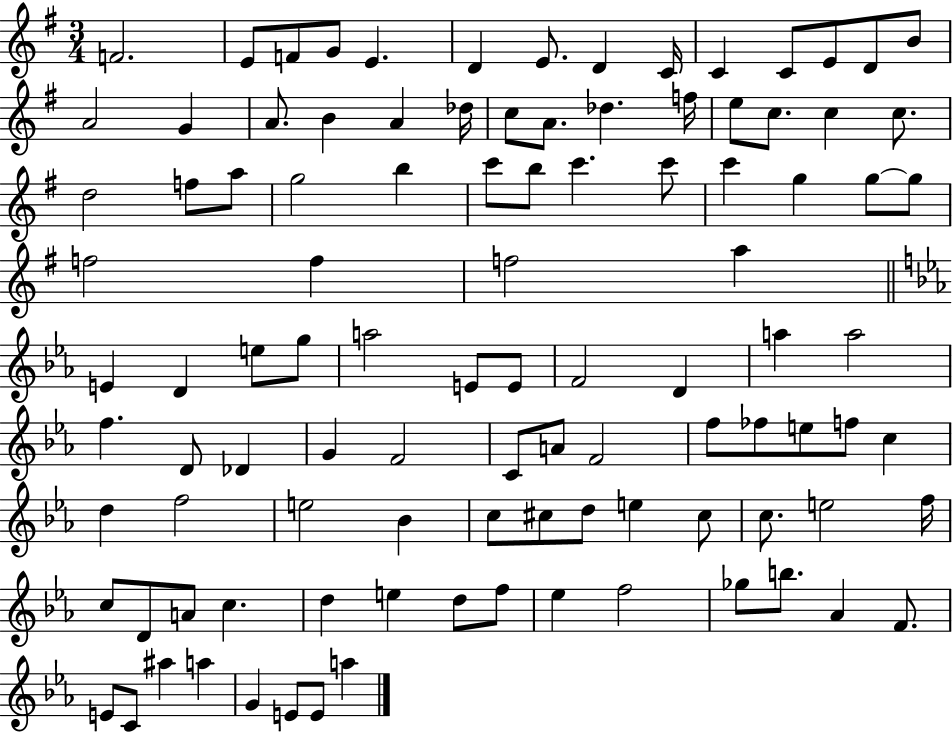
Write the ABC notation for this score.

X:1
T:
M:3/4
L:1/8
K:G
=F6 | E =F G E3 | D2 E3/2 D2 C/2 | C2 C E D B |
A4 G2 | A3/2 B2 A2 _d/2 | c A3/2 _d3 =f/2 | e c3/2 c2 c3/2 |
d4 =f a | g4 b2 | c' b c'3 c' | c'2 g2 g- g |
=f4 =f2 | =f4 a2 ||
K:Eb
=E2 D2 =e g | =a4 =E =E | F4 D2 | =a2 =a4 |
f3 D _D2 | G2 F4 | C =A F4 | f _f =e =f c2 |
d2 f4 | =e4 B2 | c ^c d =e2 ^c | c3/2 =e4 f/2 |
c D =A c3 | d2 =e2 d f | e2 f4 | _g =b3/2 A2 F3/2 |
=E C ^a2 =a2 | G2 =E =E =a2 |]